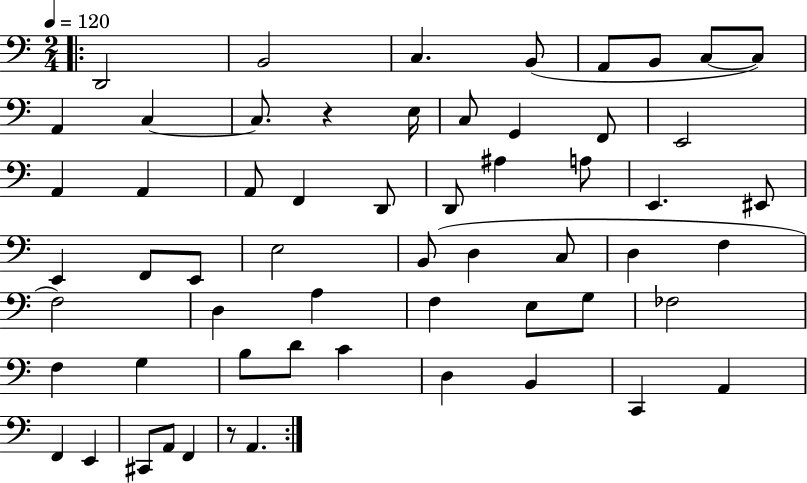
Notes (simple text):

D2/h B2/h C3/q. B2/e A2/e B2/e C3/e C3/e A2/q C3/q C3/e. R/q E3/s C3/e G2/q F2/e E2/h A2/q A2/q A2/e F2/q D2/e D2/e A#3/q A3/e E2/q. E#2/e E2/q F2/e E2/e E3/h B2/e D3/q C3/e D3/q F3/q F3/h D3/q A3/q F3/q E3/e G3/e Fb3/h F3/q G3/q B3/e D4/e C4/q D3/q B2/q C2/q A2/q F2/q E2/q C#2/e A2/e F2/q R/e A2/q.